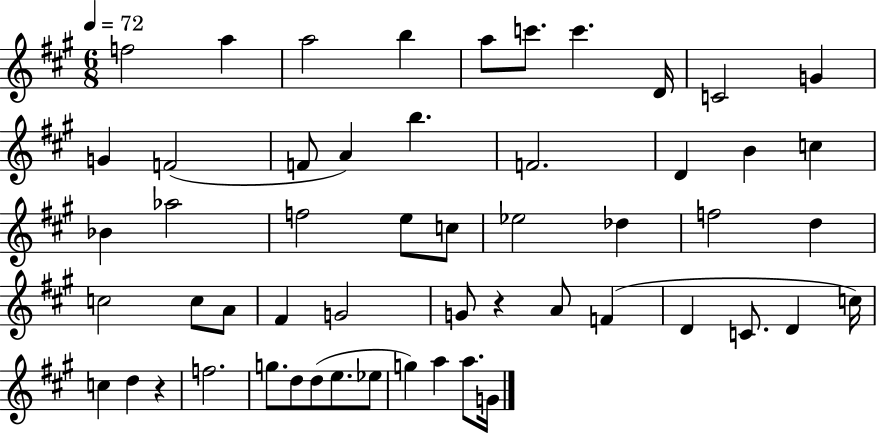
{
  \clef treble
  \numericTimeSignature
  \time 6/8
  \key a \major
  \tempo 4 = 72
  f''2 a''4 | a''2 b''4 | a''8 c'''8. c'''4. d'16 | c'2 g'4 | \break g'4 f'2( | f'8 a'4) b''4. | f'2. | d'4 b'4 c''4 | \break bes'4 aes''2 | f''2 e''8 c''8 | ees''2 des''4 | f''2 d''4 | \break c''2 c''8 a'8 | fis'4 g'2 | g'8 r4 a'8 f'4( | d'4 c'8. d'4 c''16) | \break c''4 d''4 r4 | f''2. | g''8. d''8 d''8( e''8. ees''8 | g''4) a''4 a''8. g'16 | \break \bar "|."
}